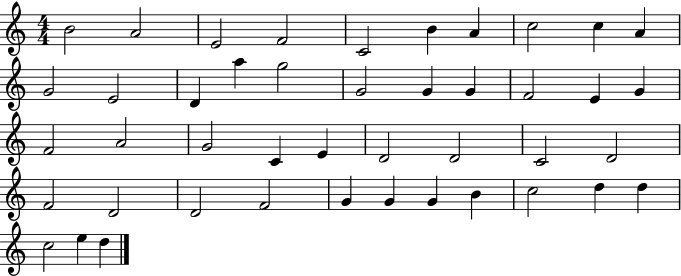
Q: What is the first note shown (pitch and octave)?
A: B4